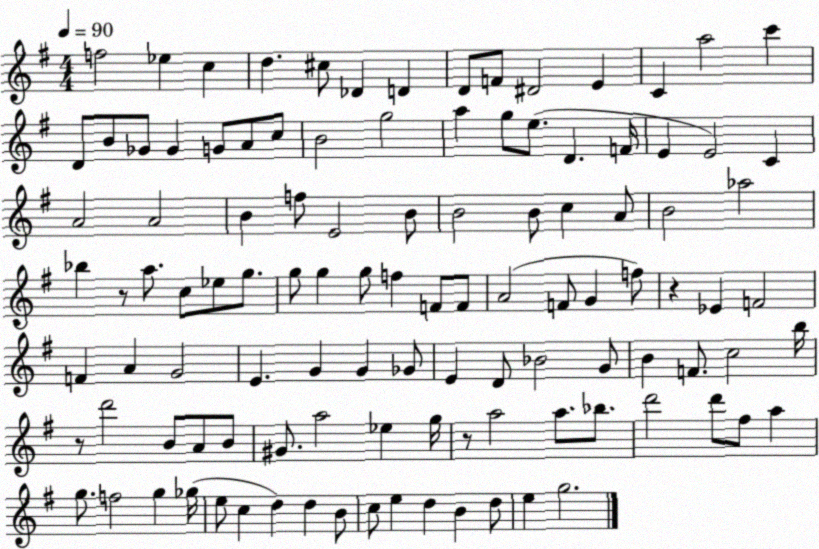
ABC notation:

X:1
T:
M:4/4
L:1/8
Q:1/4=90
K:G
=f4 _e2 c2 | d3 ^c _D2 =D2 | D =F ^D4 E2 | C2 a4 c'2 |
D B _G _G2 =G A c | B4 g4 | a2 g (e3/2 D3 =F/2 | E2 E4) C2 |
A4 A4 | B2 =f E4 B | B4 B c2 A | B4 _a4 |
_b2 z a3/2 c _e g3/2 | g g2 g =f2 =F =F | (A4 =F G2 =f) | z2 _E2 =F4 |
=F2 A2 G4 | E3 G2 G2 _G | E2 D _B4 G | B2 =F3/2 c4 b/2 |
z d'4 B A B | ^G3/2 a4 _e2 =g/2 | z a4 a3/2 _b3/2 | d'4 d' f a2 |
g3/2 =f4 g2 (_g/2 | e c2 d2) d2 B | c e2 d2 B2 d | e2 g6 |]